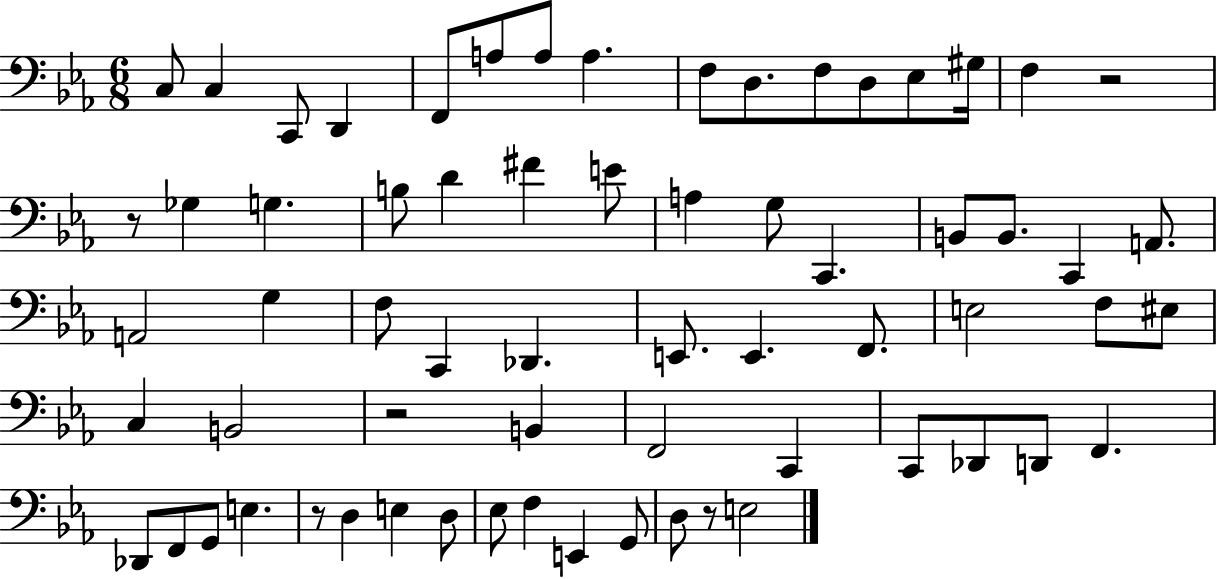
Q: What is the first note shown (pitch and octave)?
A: C3